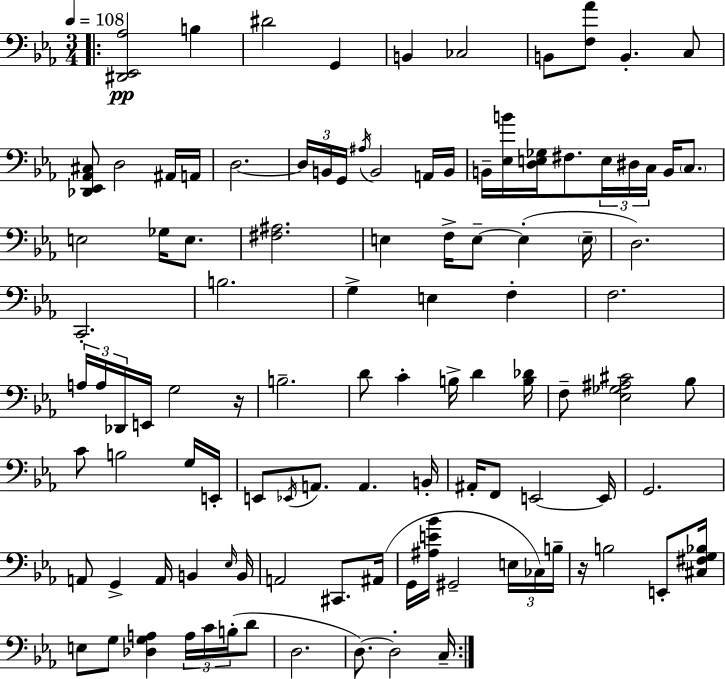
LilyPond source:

{
  \clef bass
  \numericTimeSignature
  \time 3/4
  \key c \minor
  \tempo 4 = 108
  \repeat volta 2 { \bar ".|:" <dis, ees, aes>2\pp b4 | dis'2 g,4 | b,4 ces2 | b,8 <f aes'>8 b,4.-. c8 | \break <des, ees, aes, cis>8 d2 ais,16 a,16 | d2.~ | \tuplet 3/2 { d16 b,16 g,16 } \acciaccatura { ais16 } b,2 a,16 b,16 | b,16-- <ees b'>16 <d e ges>16 fis8. \tuplet 3/2 { e16 dis16 c16 } b,16 \parenthesize c8. | \break e2 ges16 e8. | <fis ais>2. | e4 f16-> e8--~ e4-.( \parenthesize e16-- | d2.) | \break c,2.-. | b2. | g4-> e4 f4-. | f2. | \break \tuplet 3/2 { a16 a16 des,16 } e,16 g2 r16 | b2.-- | d'8 c'4-. b16-> d'4 <b des'>16 | f8-- <ees ges ais cis'>2 bes8 | \break c'8 b2 g16 e,16-. | e,8 \acciaccatura { ees,16 } a,8. a,4. b,16-. | ais,16-. f,8 e,2~ e,16 | g,2. | \break a,8 g,4-> a,16 b,4 \grace { ees16 } b,16 | a,2 cis,8. ais,16( | g,16 <ais e' bes'>16 gis,2-- \tuplet 3/2 { e16 ces16) b16-- } | r16 b2 e,8-. <cis fis g bes>16 | \break e8 g8 <des g a>4 \tuplet 3/2 { a16 c'16 b16-.( } d'8 | d2. | d8.~) d2-. c16-- | }
}